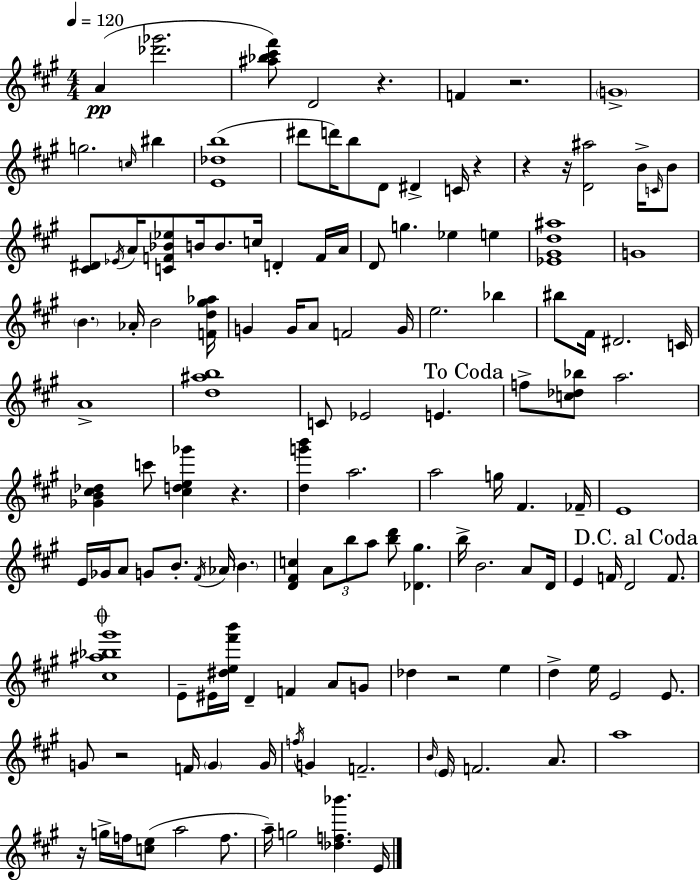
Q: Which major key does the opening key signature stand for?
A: A major